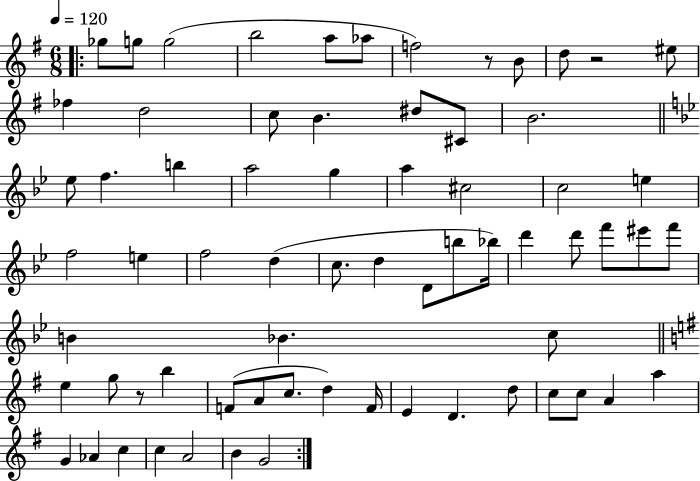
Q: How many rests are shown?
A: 3